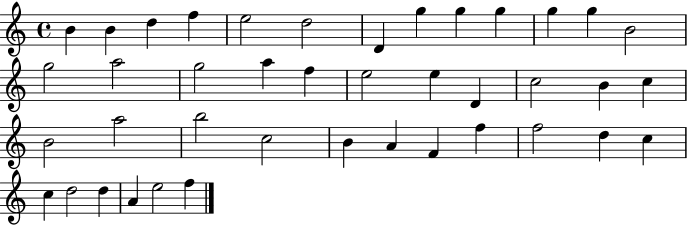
{
  \clef treble
  \time 4/4
  \defaultTimeSignature
  \key c \major
  b'4 b'4 d''4 f''4 | e''2 d''2 | d'4 g''4 g''4 g''4 | g''4 g''4 b'2 | \break g''2 a''2 | g''2 a''4 f''4 | e''2 e''4 d'4 | c''2 b'4 c''4 | \break b'2 a''2 | b''2 c''2 | b'4 a'4 f'4 f''4 | f''2 d''4 c''4 | \break c''4 d''2 d''4 | a'4 e''2 f''4 | \bar "|."
}